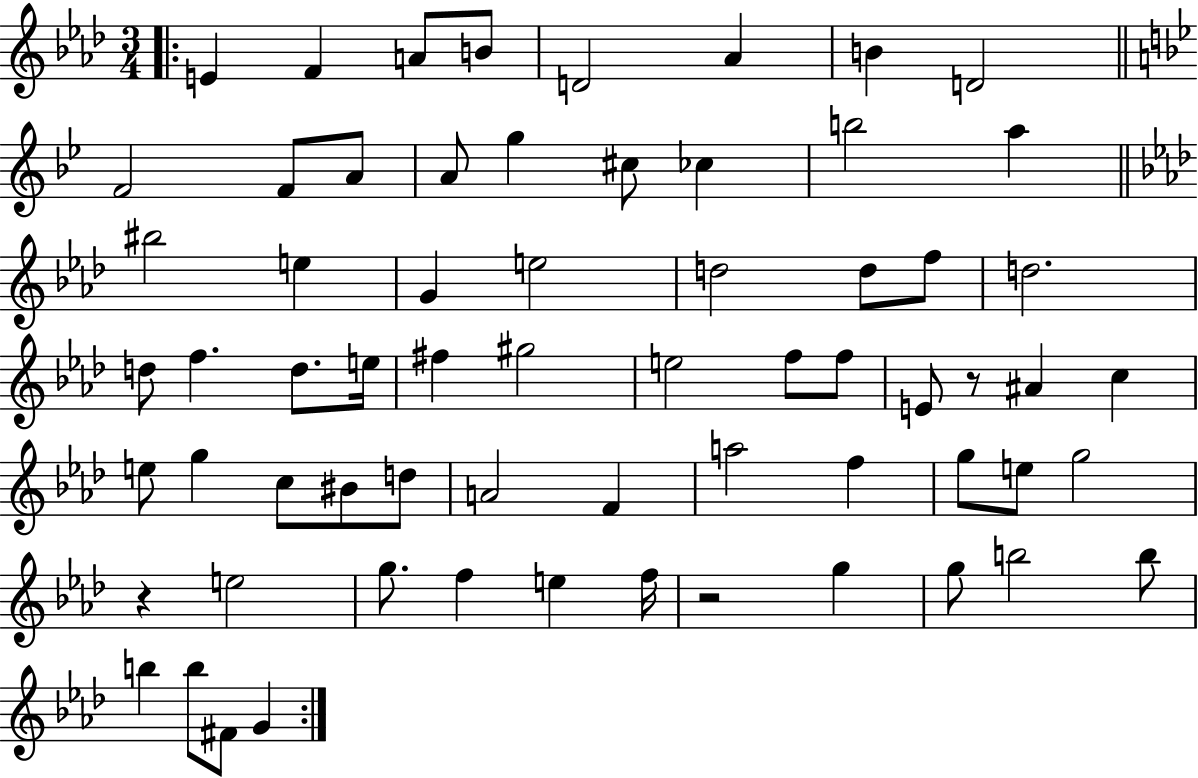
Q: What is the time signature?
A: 3/4